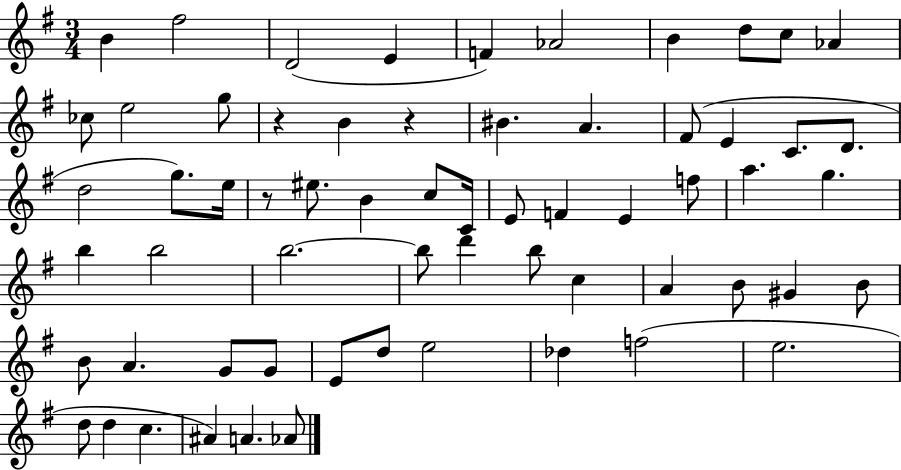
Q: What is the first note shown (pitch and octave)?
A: B4